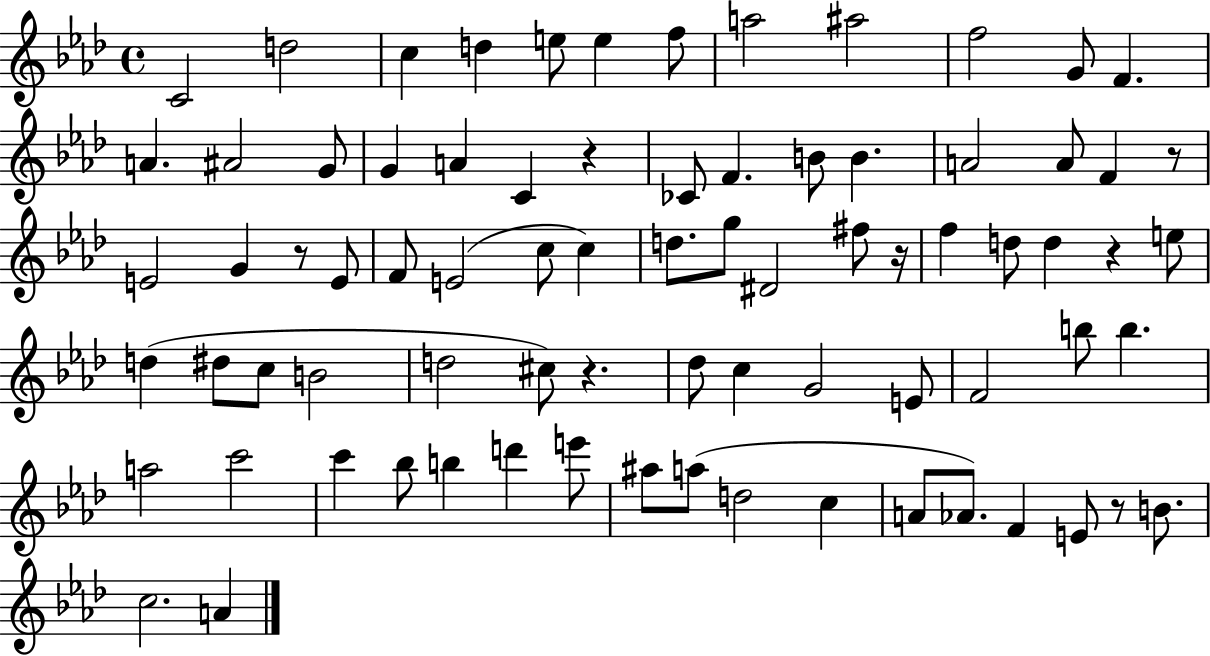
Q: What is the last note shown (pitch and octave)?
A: A4